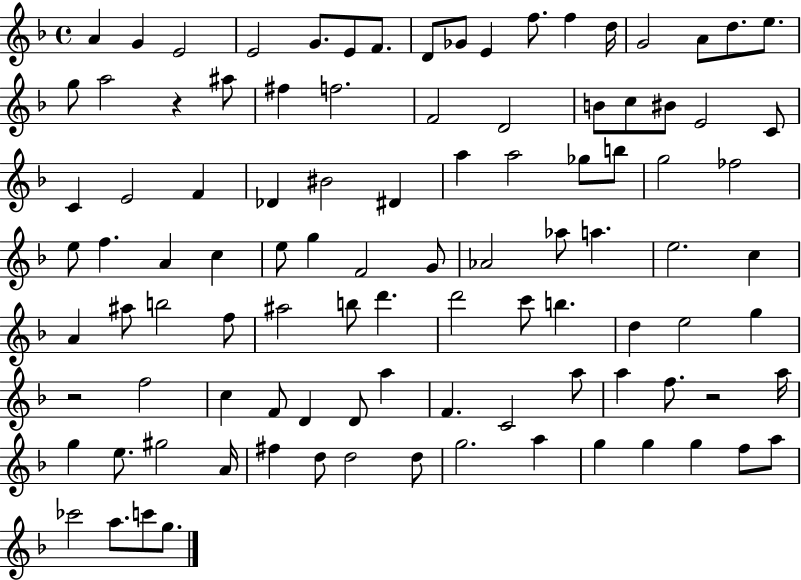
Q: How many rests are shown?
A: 3